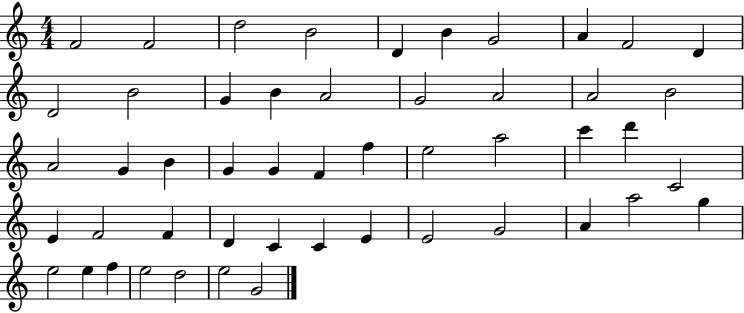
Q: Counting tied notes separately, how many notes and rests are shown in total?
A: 50